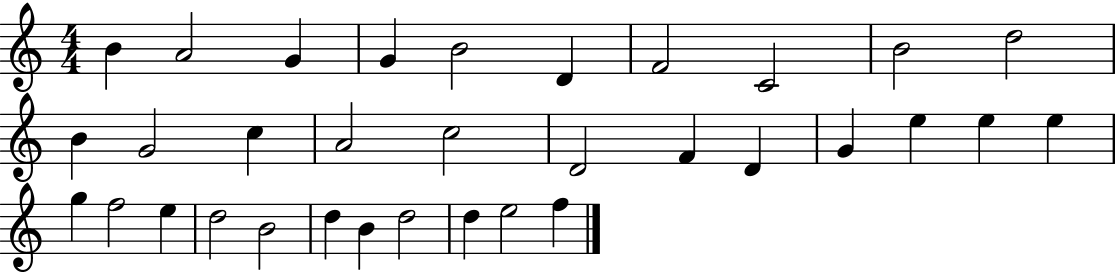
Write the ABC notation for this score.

X:1
T:
M:4/4
L:1/8
K:C
B2 A4 G2 | G2 B4 D2 | F4 C4 | B4 d4 |
B2 G4 c2 | A4 c4 | D4 F2 D2 | G2 e2 e2 e2 |
g2 f4 e2 | d4 B4 | d2 B2 d4 | d2 e4 f2 |]